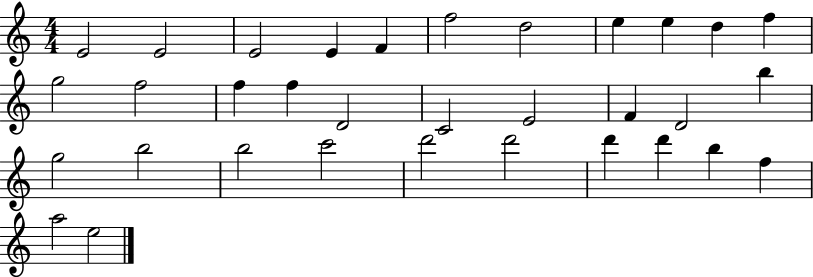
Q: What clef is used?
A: treble